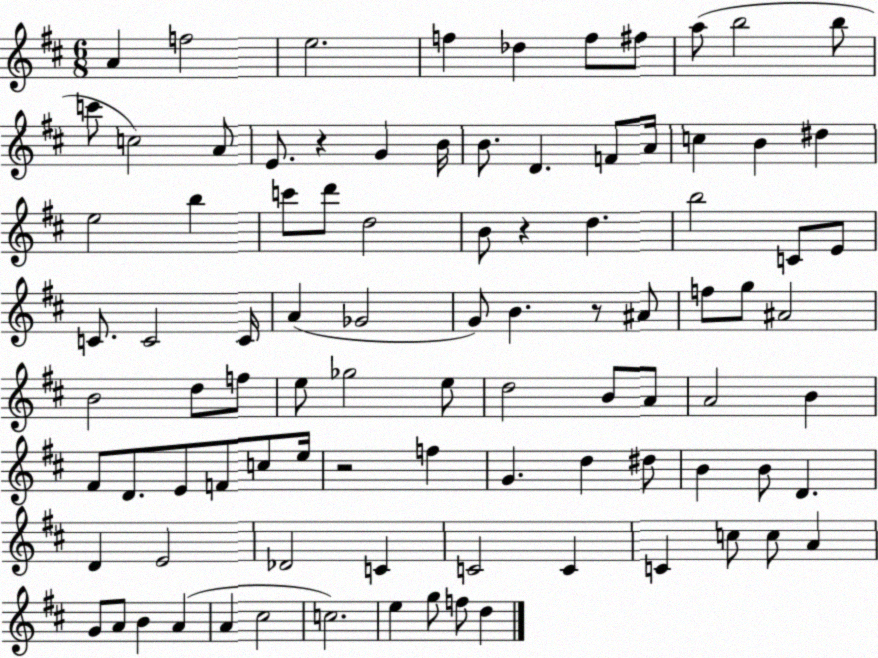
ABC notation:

X:1
T:
M:6/8
L:1/8
K:D
A2 =f4 | e6 | =f2 _d2 =f ^f | (a b4 b |
=c' =c4) A | E3/2 z2 G2 B/2 | B3/2 D3 =F A/2 | =c2 B2 ^d2 |
e4 b2 | =c' d' d4 | B z2 d3 | b4 =C E |
=C3/2 =C4 =C/2 | (A2 _G4 | G) B3 z ^A | =f g ^A4 |
B4 d =f | e _g4 e | d4 B A | A4 B2 |
F D3/2 E =F =c e/2 | z4 =f2 | G3 d2 ^d | B2 B D3 |
D2 E4 | _D4 =C2 | =C4 =C2 | =C2 =c =c A2 |
G A B2 (A2 | A2 c4 | =c6) | e2 g =f d2 |]